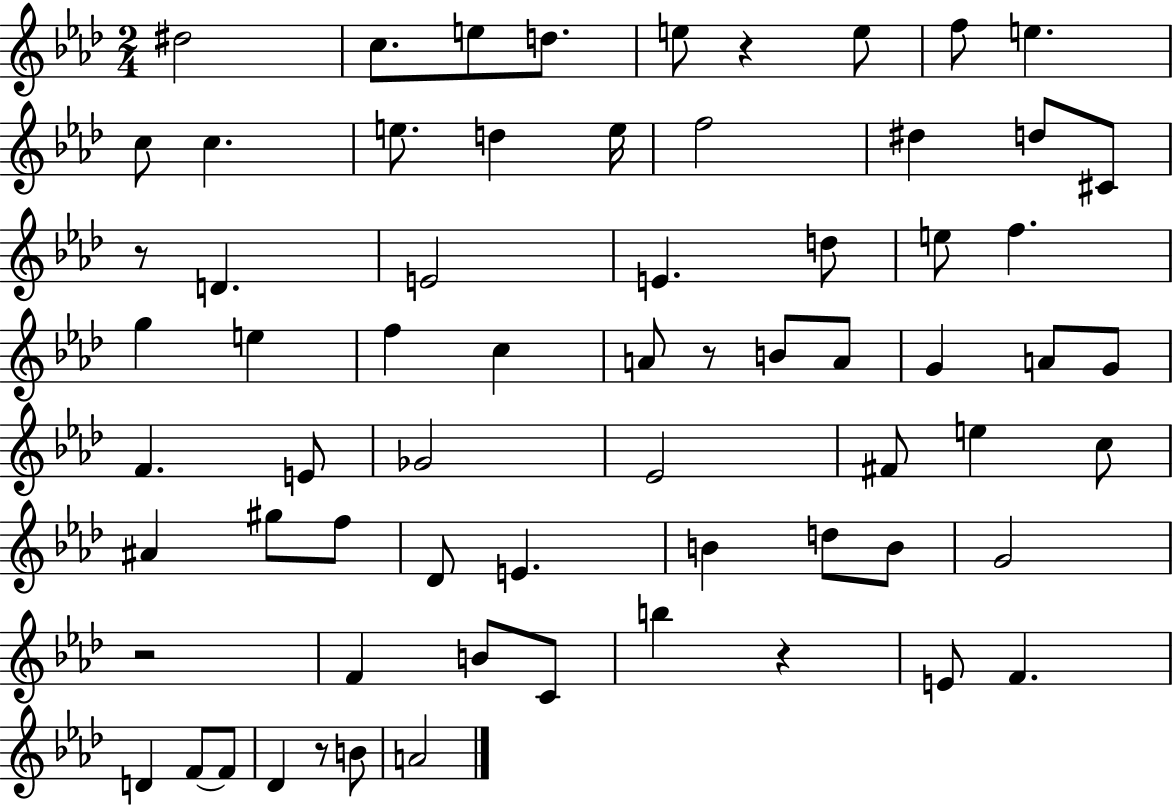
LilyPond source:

{
  \clef treble
  \numericTimeSignature
  \time 2/4
  \key aes \major
  dis''2 | c''8. e''8 d''8. | e''8 r4 e''8 | f''8 e''4. | \break c''8 c''4. | e''8. d''4 e''16 | f''2 | dis''4 d''8 cis'8 | \break r8 d'4. | e'2 | e'4. d''8 | e''8 f''4. | \break g''4 e''4 | f''4 c''4 | a'8 r8 b'8 a'8 | g'4 a'8 g'8 | \break f'4. e'8 | ges'2 | ees'2 | fis'8 e''4 c''8 | \break ais'4 gis''8 f''8 | des'8 e'4. | b'4 d''8 b'8 | g'2 | \break r2 | f'4 b'8 c'8 | b''4 r4 | e'8 f'4. | \break d'4 f'8~ f'8 | des'4 r8 b'8 | a'2 | \bar "|."
}